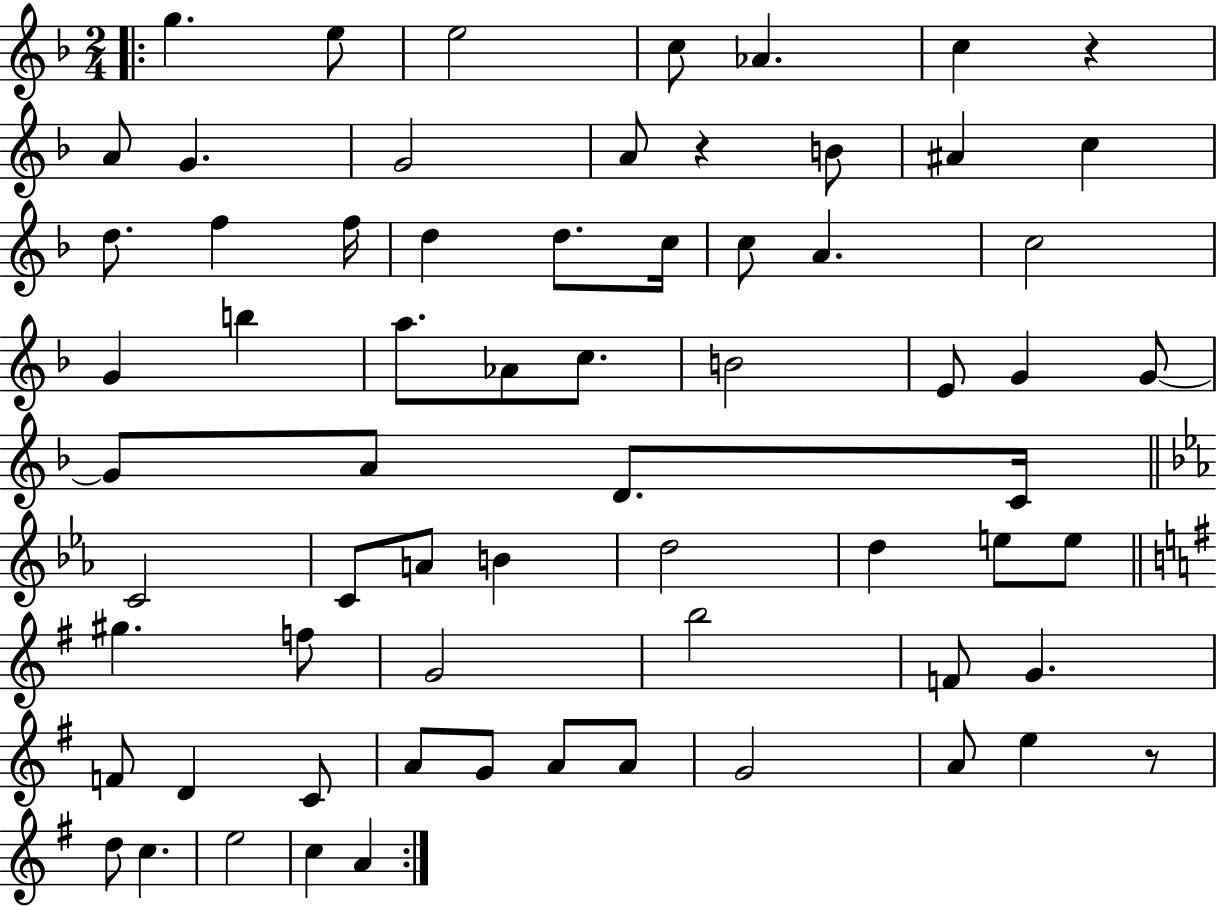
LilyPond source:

{
  \clef treble
  \numericTimeSignature
  \time 2/4
  \key f \major
  \repeat volta 2 { \bar ".|:" g''4. e''8 | e''2 | c''8 aes'4. | c''4 r4 | \break a'8 g'4. | g'2 | a'8 r4 b'8 | ais'4 c''4 | \break d''8. f''4 f''16 | d''4 d''8. c''16 | c''8 a'4. | c''2 | \break g'4 b''4 | a''8. aes'8 c''8. | b'2 | e'8 g'4 g'8~ | \break g'8 a'8 d'8. c'16 | \bar "||" \break \key ees \major c'2 | c'8 a'8 b'4 | d''2 | d''4 e''8 e''8 | \break \bar "||" \break \key e \minor gis''4. f''8 | g'2 | b''2 | f'8 g'4. | \break f'8 d'4 c'8 | a'8 g'8 a'8 a'8 | g'2 | a'8 e''4 r8 | \break d''8 c''4. | e''2 | c''4 a'4 | }
}